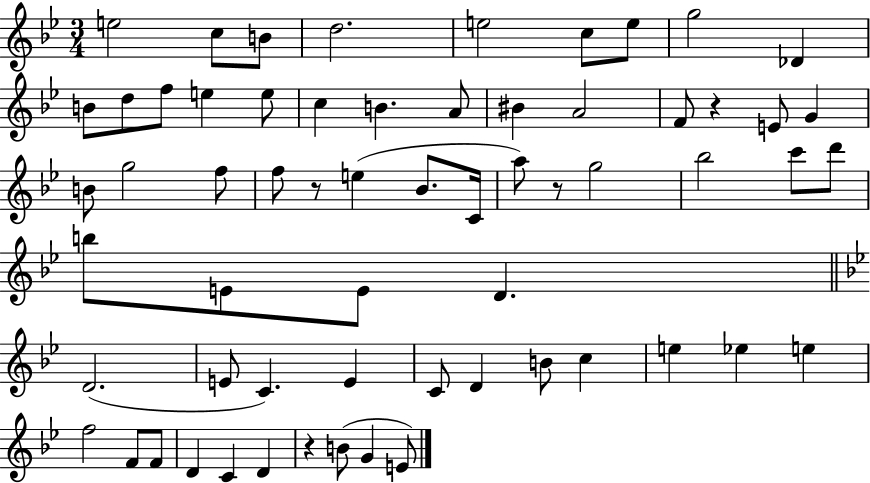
E5/h C5/e B4/e D5/h. E5/h C5/e E5/e G5/h Db4/q B4/e D5/e F5/e E5/q E5/e C5/q B4/q. A4/e B#4/q A4/h F4/e R/q E4/e G4/q B4/e G5/h F5/e F5/e R/e E5/q Bb4/e. C4/s A5/e R/e G5/h Bb5/h C6/e D6/e B5/e E4/e E4/e D4/q. D4/h. E4/e C4/q. E4/q C4/e D4/q B4/e C5/q E5/q Eb5/q E5/q F5/h F4/e F4/e D4/q C4/q D4/q R/q B4/e G4/q E4/e